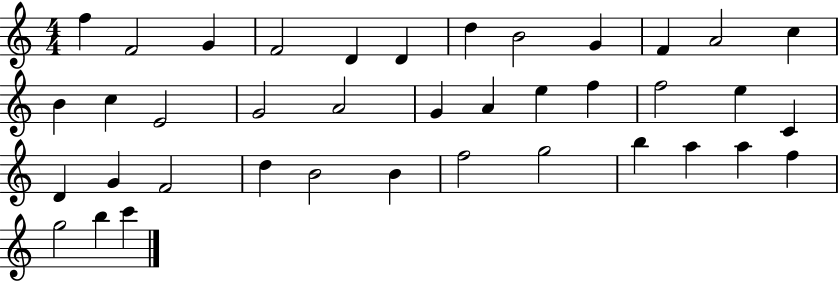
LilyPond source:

{
  \clef treble
  \numericTimeSignature
  \time 4/4
  \key c \major
  f''4 f'2 g'4 | f'2 d'4 d'4 | d''4 b'2 g'4 | f'4 a'2 c''4 | \break b'4 c''4 e'2 | g'2 a'2 | g'4 a'4 e''4 f''4 | f''2 e''4 c'4 | \break d'4 g'4 f'2 | d''4 b'2 b'4 | f''2 g''2 | b''4 a''4 a''4 f''4 | \break g''2 b''4 c'''4 | \bar "|."
}